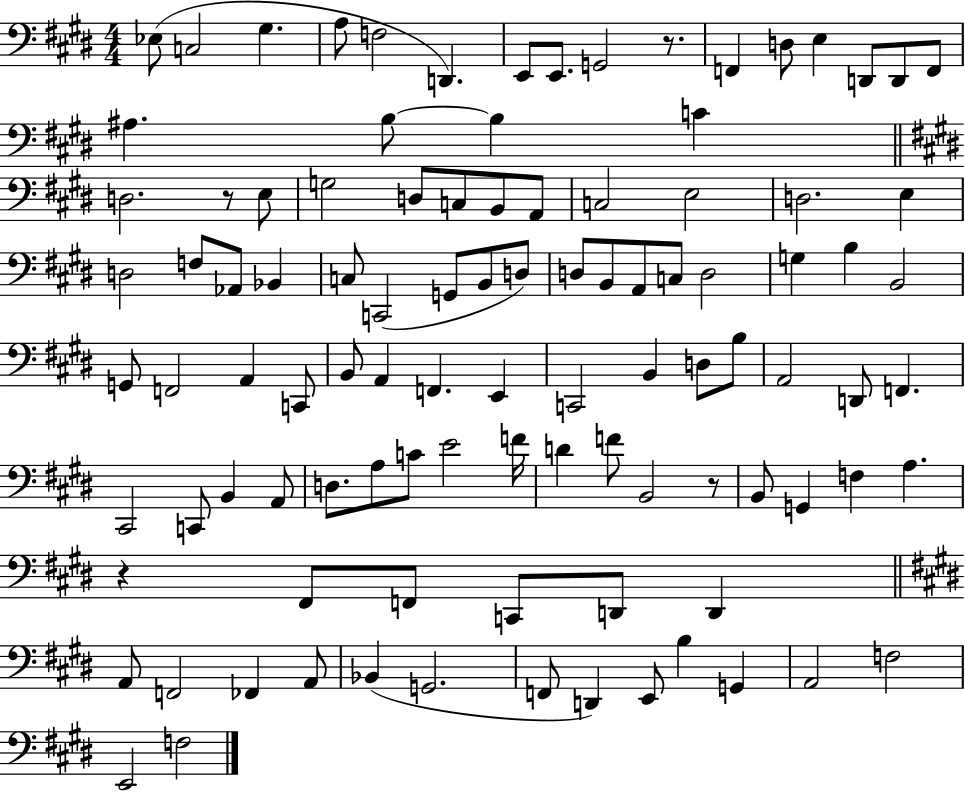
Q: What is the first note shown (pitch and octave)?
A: Eb3